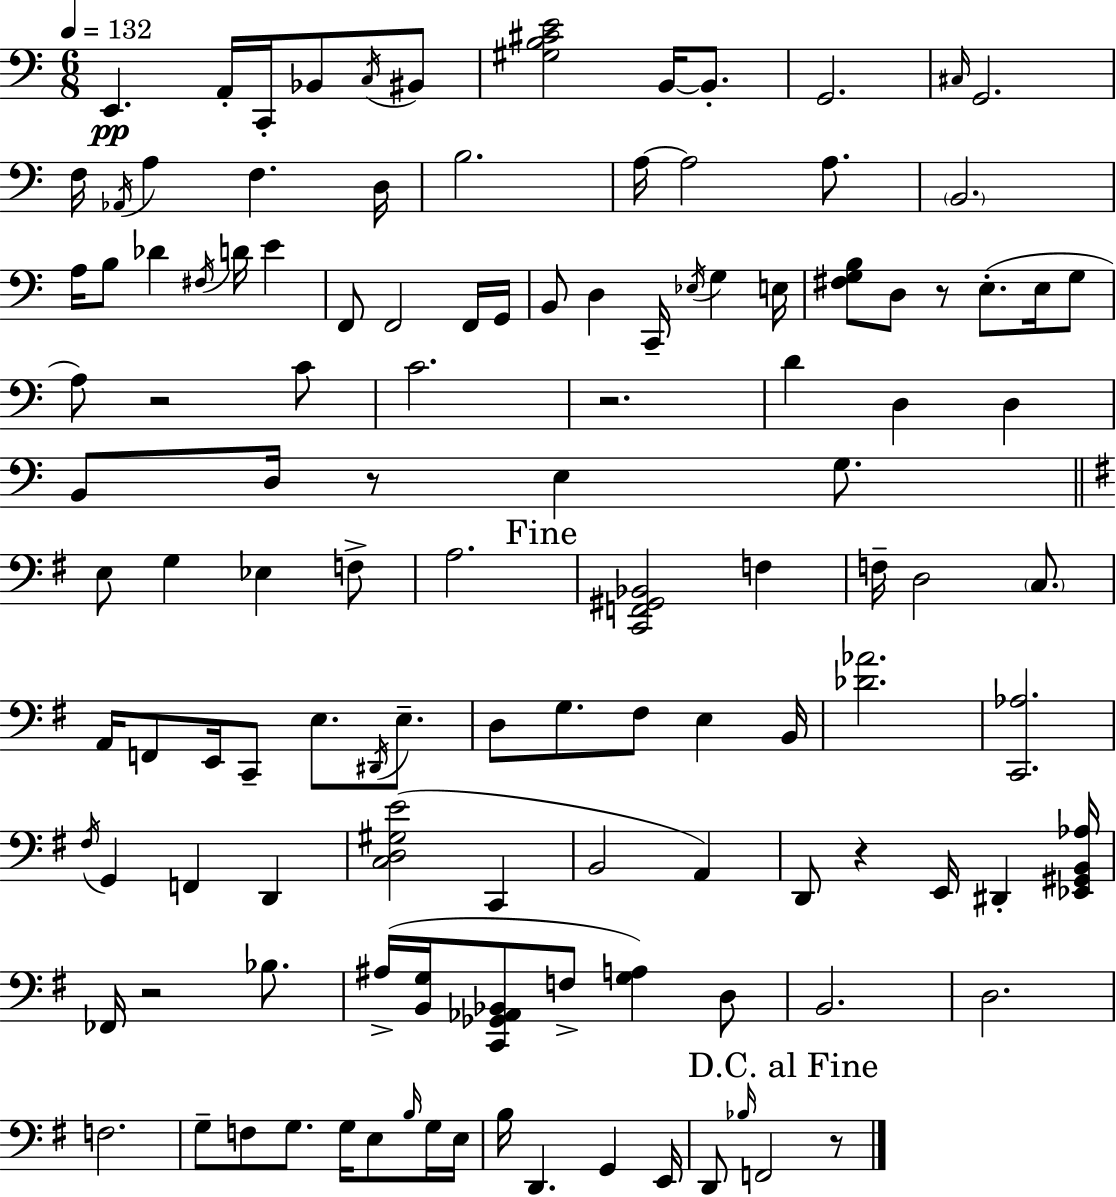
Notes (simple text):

E2/q. A2/s C2/s Bb2/e {C3/s} B#2/e [G#3,B3,C#4,E4]/h B2/s B2/e. G2/h. {C#3/s} G2/h. F3/s {Ab2/s} A3/q F3/q. D3/s B3/h. A3/s A3/h A3/e. B2/h. A3/s B3/e Db4/q {F#3/s} D4/s E4/q F2/e F2/h F2/s G2/s B2/e D3/q C2/s {Eb3/s} G3/q E3/s [F#3,G3,B3]/e D3/e R/e E3/e. E3/s G3/e A3/e R/h C4/e C4/h. R/h. D4/q D3/q D3/q B2/e D3/s R/e E3/q G3/e. E3/e G3/q Eb3/q F3/e A3/h. [C2,F2,G#2,Bb2]/h F3/q F3/s D3/h C3/e. A2/s F2/e E2/s C2/e E3/e. {D#2/s} E3/e. D3/e G3/e. F#3/e E3/q B2/s [Db4,Ab4]/h. [C2,Ab3]/h. {F#3/s} G2/q F2/q D2/q [C3,D3,G#3,E4]/h C2/q B2/h A2/q D2/e R/q E2/s D#2/q [Eb2,G#2,B2,Ab3]/s Fb2/s R/h Bb3/e. A#3/s [B2,G3]/s [C2,Gb2,Ab2,Bb2]/e F3/e [G3,A3]/q D3/e B2/h. D3/h. F3/h. G3/e F3/e G3/e. G3/s E3/e {B3/s} G3/s E3/s B3/s D2/q. G2/q E2/s D2/e {Bb3/s} F2/h R/e